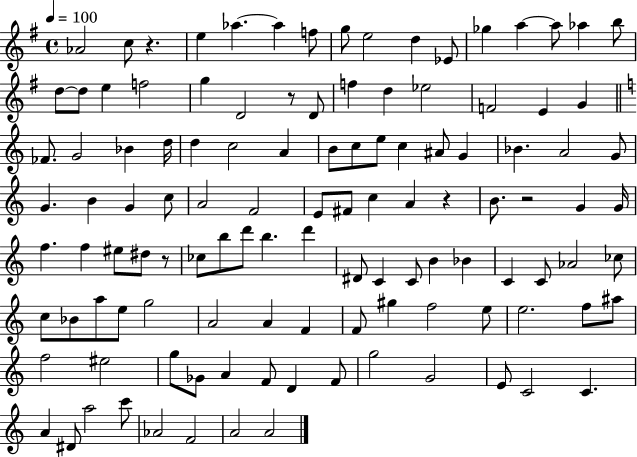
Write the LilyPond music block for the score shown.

{
  \clef treble
  \time 4/4
  \defaultTimeSignature
  \key g \major
  \tempo 4 = 100
  aes'2 c''8 r4. | e''4 aes''4.~ aes''4 f''8 | g''8 e''2 d''4 ees'8 | ges''4 a''4~ a''8 aes''4 b''8 | \break d''8~ d''8 e''4 f''2 | g''4 d'2 r8 d'8 | f''4 d''4 ees''2 | f'2 e'4 g'4 | \break \bar "||" \break \key c \major fes'8. g'2 bes'4 d''16 | d''4 c''2 a'4 | b'8 c''8 e''8 c''4 ais'8 g'4 | bes'4. a'2 g'8 | \break g'4. b'4 g'4 c''8 | a'2 f'2 | e'8 fis'8 c''4 a'4 r4 | b'8. r2 g'4 g'16 | \break f''4. f''4 eis''8 dis''8 r8 | ces''8 b''8 d'''8 b''4. d'''4 | dis'8 c'4 c'8 b'4 bes'4 | c'4 c'8 aes'2 ces''8 | \break c''8 bes'8 a''8 e''8 g''2 | a'2 a'4 f'4 | f'8 gis''4 f''2 e''8 | e''2. f''8 ais''8 | \break f''2 eis''2 | g''8 ges'8 a'4 f'8 d'4 f'8 | g''2 g'2 | e'8 c'2 c'4. | \break a'4 dis'8 a''2 c'''8 | aes'2 f'2 | a'2 a'2 | \bar "|."
}